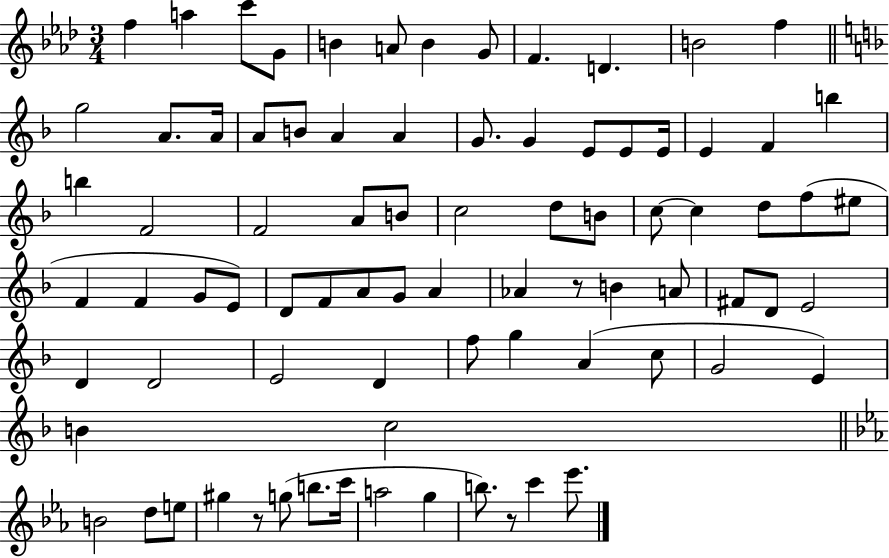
{
  \clef treble
  \numericTimeSignature
  \time 3/4
  \key aes \major
  f''4 a''4 c'''8 g'8 | b'4 a'8 b'4 g'8 | f'4. d'4. | b'2 f''4 | \break \bar "||" \break \key f \major g''2 a'8. a'16 | a'8 b'8 a'4 a'4 | g'8. g'4 e'8 e'8 e'16 | e'4 f'4 b''4 | \break b''4 f'2 | f'2 a'8 b'8 | c''2 d''8 b'8 | c''8~ c''4 d''8 f''8( eis''8 | \break f'4 f'4 g'8 e'8) | d'8 f'8 a'8 g'8 a'4 | aes'4 r8 b'4 a'8 | fis'8 d'8 e'2 | \break d'4 d'2 | e'2 d'4 | f''8 g''4 a'4( c''8 | g'2 e'4) | \break b'4 c''2 | \bar "||" \break \key ees \major b'2 d''8 e''8 | gis''4 r8 g''8( b''8. c'''16 | a''2 g''4 | b''8.) r8 c'''4 ees'''8. | \break \bar "|."
}